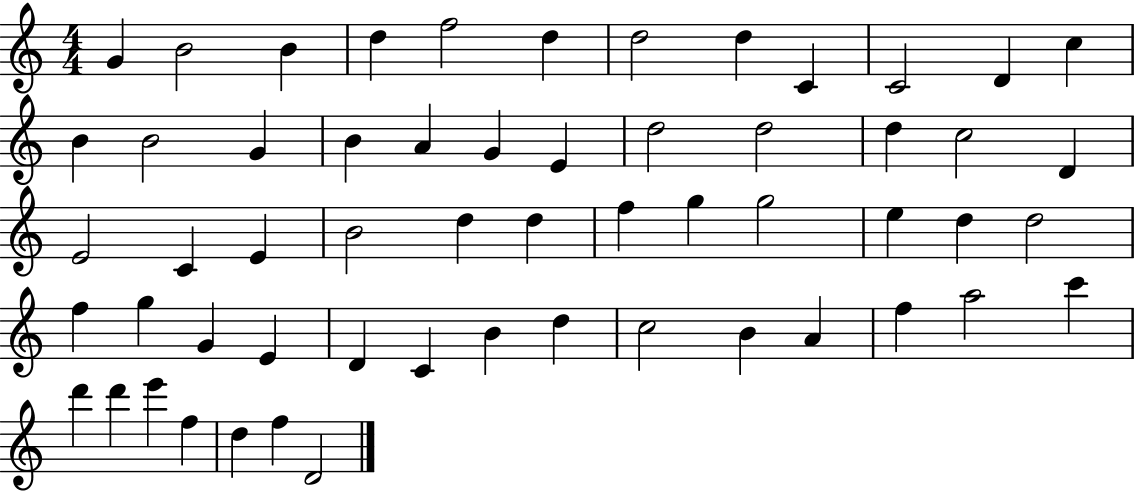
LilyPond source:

{
  \clef treble
  \numericTimeSignature
  \time 4/4
  \key c \major
  g'4 b'2 b'4 | d''4 f''2 d''4 | d''2 d''4 c'4 | c'2 d'4 c''4 | \break b'4 b'2 g'4 | b'4 a'4 g'4 e'4 | d''2 d''2 | d''4 c''2 d'4 | \break e'2 c'4 e'4 | b'2 d''4 d''4 | f''4 g''4 g''2 | e''4 d''4 d''2 | \break f''4 g''4 g'4 e'4 | d'4 c'4 b'4 d''4 | c''2 b'4 a'4 | f''4 a''2 c'''4 | \break d'''4 d'''4 e'''4 f''4 | d''4 f''4 d'2 | \bar "|."
}